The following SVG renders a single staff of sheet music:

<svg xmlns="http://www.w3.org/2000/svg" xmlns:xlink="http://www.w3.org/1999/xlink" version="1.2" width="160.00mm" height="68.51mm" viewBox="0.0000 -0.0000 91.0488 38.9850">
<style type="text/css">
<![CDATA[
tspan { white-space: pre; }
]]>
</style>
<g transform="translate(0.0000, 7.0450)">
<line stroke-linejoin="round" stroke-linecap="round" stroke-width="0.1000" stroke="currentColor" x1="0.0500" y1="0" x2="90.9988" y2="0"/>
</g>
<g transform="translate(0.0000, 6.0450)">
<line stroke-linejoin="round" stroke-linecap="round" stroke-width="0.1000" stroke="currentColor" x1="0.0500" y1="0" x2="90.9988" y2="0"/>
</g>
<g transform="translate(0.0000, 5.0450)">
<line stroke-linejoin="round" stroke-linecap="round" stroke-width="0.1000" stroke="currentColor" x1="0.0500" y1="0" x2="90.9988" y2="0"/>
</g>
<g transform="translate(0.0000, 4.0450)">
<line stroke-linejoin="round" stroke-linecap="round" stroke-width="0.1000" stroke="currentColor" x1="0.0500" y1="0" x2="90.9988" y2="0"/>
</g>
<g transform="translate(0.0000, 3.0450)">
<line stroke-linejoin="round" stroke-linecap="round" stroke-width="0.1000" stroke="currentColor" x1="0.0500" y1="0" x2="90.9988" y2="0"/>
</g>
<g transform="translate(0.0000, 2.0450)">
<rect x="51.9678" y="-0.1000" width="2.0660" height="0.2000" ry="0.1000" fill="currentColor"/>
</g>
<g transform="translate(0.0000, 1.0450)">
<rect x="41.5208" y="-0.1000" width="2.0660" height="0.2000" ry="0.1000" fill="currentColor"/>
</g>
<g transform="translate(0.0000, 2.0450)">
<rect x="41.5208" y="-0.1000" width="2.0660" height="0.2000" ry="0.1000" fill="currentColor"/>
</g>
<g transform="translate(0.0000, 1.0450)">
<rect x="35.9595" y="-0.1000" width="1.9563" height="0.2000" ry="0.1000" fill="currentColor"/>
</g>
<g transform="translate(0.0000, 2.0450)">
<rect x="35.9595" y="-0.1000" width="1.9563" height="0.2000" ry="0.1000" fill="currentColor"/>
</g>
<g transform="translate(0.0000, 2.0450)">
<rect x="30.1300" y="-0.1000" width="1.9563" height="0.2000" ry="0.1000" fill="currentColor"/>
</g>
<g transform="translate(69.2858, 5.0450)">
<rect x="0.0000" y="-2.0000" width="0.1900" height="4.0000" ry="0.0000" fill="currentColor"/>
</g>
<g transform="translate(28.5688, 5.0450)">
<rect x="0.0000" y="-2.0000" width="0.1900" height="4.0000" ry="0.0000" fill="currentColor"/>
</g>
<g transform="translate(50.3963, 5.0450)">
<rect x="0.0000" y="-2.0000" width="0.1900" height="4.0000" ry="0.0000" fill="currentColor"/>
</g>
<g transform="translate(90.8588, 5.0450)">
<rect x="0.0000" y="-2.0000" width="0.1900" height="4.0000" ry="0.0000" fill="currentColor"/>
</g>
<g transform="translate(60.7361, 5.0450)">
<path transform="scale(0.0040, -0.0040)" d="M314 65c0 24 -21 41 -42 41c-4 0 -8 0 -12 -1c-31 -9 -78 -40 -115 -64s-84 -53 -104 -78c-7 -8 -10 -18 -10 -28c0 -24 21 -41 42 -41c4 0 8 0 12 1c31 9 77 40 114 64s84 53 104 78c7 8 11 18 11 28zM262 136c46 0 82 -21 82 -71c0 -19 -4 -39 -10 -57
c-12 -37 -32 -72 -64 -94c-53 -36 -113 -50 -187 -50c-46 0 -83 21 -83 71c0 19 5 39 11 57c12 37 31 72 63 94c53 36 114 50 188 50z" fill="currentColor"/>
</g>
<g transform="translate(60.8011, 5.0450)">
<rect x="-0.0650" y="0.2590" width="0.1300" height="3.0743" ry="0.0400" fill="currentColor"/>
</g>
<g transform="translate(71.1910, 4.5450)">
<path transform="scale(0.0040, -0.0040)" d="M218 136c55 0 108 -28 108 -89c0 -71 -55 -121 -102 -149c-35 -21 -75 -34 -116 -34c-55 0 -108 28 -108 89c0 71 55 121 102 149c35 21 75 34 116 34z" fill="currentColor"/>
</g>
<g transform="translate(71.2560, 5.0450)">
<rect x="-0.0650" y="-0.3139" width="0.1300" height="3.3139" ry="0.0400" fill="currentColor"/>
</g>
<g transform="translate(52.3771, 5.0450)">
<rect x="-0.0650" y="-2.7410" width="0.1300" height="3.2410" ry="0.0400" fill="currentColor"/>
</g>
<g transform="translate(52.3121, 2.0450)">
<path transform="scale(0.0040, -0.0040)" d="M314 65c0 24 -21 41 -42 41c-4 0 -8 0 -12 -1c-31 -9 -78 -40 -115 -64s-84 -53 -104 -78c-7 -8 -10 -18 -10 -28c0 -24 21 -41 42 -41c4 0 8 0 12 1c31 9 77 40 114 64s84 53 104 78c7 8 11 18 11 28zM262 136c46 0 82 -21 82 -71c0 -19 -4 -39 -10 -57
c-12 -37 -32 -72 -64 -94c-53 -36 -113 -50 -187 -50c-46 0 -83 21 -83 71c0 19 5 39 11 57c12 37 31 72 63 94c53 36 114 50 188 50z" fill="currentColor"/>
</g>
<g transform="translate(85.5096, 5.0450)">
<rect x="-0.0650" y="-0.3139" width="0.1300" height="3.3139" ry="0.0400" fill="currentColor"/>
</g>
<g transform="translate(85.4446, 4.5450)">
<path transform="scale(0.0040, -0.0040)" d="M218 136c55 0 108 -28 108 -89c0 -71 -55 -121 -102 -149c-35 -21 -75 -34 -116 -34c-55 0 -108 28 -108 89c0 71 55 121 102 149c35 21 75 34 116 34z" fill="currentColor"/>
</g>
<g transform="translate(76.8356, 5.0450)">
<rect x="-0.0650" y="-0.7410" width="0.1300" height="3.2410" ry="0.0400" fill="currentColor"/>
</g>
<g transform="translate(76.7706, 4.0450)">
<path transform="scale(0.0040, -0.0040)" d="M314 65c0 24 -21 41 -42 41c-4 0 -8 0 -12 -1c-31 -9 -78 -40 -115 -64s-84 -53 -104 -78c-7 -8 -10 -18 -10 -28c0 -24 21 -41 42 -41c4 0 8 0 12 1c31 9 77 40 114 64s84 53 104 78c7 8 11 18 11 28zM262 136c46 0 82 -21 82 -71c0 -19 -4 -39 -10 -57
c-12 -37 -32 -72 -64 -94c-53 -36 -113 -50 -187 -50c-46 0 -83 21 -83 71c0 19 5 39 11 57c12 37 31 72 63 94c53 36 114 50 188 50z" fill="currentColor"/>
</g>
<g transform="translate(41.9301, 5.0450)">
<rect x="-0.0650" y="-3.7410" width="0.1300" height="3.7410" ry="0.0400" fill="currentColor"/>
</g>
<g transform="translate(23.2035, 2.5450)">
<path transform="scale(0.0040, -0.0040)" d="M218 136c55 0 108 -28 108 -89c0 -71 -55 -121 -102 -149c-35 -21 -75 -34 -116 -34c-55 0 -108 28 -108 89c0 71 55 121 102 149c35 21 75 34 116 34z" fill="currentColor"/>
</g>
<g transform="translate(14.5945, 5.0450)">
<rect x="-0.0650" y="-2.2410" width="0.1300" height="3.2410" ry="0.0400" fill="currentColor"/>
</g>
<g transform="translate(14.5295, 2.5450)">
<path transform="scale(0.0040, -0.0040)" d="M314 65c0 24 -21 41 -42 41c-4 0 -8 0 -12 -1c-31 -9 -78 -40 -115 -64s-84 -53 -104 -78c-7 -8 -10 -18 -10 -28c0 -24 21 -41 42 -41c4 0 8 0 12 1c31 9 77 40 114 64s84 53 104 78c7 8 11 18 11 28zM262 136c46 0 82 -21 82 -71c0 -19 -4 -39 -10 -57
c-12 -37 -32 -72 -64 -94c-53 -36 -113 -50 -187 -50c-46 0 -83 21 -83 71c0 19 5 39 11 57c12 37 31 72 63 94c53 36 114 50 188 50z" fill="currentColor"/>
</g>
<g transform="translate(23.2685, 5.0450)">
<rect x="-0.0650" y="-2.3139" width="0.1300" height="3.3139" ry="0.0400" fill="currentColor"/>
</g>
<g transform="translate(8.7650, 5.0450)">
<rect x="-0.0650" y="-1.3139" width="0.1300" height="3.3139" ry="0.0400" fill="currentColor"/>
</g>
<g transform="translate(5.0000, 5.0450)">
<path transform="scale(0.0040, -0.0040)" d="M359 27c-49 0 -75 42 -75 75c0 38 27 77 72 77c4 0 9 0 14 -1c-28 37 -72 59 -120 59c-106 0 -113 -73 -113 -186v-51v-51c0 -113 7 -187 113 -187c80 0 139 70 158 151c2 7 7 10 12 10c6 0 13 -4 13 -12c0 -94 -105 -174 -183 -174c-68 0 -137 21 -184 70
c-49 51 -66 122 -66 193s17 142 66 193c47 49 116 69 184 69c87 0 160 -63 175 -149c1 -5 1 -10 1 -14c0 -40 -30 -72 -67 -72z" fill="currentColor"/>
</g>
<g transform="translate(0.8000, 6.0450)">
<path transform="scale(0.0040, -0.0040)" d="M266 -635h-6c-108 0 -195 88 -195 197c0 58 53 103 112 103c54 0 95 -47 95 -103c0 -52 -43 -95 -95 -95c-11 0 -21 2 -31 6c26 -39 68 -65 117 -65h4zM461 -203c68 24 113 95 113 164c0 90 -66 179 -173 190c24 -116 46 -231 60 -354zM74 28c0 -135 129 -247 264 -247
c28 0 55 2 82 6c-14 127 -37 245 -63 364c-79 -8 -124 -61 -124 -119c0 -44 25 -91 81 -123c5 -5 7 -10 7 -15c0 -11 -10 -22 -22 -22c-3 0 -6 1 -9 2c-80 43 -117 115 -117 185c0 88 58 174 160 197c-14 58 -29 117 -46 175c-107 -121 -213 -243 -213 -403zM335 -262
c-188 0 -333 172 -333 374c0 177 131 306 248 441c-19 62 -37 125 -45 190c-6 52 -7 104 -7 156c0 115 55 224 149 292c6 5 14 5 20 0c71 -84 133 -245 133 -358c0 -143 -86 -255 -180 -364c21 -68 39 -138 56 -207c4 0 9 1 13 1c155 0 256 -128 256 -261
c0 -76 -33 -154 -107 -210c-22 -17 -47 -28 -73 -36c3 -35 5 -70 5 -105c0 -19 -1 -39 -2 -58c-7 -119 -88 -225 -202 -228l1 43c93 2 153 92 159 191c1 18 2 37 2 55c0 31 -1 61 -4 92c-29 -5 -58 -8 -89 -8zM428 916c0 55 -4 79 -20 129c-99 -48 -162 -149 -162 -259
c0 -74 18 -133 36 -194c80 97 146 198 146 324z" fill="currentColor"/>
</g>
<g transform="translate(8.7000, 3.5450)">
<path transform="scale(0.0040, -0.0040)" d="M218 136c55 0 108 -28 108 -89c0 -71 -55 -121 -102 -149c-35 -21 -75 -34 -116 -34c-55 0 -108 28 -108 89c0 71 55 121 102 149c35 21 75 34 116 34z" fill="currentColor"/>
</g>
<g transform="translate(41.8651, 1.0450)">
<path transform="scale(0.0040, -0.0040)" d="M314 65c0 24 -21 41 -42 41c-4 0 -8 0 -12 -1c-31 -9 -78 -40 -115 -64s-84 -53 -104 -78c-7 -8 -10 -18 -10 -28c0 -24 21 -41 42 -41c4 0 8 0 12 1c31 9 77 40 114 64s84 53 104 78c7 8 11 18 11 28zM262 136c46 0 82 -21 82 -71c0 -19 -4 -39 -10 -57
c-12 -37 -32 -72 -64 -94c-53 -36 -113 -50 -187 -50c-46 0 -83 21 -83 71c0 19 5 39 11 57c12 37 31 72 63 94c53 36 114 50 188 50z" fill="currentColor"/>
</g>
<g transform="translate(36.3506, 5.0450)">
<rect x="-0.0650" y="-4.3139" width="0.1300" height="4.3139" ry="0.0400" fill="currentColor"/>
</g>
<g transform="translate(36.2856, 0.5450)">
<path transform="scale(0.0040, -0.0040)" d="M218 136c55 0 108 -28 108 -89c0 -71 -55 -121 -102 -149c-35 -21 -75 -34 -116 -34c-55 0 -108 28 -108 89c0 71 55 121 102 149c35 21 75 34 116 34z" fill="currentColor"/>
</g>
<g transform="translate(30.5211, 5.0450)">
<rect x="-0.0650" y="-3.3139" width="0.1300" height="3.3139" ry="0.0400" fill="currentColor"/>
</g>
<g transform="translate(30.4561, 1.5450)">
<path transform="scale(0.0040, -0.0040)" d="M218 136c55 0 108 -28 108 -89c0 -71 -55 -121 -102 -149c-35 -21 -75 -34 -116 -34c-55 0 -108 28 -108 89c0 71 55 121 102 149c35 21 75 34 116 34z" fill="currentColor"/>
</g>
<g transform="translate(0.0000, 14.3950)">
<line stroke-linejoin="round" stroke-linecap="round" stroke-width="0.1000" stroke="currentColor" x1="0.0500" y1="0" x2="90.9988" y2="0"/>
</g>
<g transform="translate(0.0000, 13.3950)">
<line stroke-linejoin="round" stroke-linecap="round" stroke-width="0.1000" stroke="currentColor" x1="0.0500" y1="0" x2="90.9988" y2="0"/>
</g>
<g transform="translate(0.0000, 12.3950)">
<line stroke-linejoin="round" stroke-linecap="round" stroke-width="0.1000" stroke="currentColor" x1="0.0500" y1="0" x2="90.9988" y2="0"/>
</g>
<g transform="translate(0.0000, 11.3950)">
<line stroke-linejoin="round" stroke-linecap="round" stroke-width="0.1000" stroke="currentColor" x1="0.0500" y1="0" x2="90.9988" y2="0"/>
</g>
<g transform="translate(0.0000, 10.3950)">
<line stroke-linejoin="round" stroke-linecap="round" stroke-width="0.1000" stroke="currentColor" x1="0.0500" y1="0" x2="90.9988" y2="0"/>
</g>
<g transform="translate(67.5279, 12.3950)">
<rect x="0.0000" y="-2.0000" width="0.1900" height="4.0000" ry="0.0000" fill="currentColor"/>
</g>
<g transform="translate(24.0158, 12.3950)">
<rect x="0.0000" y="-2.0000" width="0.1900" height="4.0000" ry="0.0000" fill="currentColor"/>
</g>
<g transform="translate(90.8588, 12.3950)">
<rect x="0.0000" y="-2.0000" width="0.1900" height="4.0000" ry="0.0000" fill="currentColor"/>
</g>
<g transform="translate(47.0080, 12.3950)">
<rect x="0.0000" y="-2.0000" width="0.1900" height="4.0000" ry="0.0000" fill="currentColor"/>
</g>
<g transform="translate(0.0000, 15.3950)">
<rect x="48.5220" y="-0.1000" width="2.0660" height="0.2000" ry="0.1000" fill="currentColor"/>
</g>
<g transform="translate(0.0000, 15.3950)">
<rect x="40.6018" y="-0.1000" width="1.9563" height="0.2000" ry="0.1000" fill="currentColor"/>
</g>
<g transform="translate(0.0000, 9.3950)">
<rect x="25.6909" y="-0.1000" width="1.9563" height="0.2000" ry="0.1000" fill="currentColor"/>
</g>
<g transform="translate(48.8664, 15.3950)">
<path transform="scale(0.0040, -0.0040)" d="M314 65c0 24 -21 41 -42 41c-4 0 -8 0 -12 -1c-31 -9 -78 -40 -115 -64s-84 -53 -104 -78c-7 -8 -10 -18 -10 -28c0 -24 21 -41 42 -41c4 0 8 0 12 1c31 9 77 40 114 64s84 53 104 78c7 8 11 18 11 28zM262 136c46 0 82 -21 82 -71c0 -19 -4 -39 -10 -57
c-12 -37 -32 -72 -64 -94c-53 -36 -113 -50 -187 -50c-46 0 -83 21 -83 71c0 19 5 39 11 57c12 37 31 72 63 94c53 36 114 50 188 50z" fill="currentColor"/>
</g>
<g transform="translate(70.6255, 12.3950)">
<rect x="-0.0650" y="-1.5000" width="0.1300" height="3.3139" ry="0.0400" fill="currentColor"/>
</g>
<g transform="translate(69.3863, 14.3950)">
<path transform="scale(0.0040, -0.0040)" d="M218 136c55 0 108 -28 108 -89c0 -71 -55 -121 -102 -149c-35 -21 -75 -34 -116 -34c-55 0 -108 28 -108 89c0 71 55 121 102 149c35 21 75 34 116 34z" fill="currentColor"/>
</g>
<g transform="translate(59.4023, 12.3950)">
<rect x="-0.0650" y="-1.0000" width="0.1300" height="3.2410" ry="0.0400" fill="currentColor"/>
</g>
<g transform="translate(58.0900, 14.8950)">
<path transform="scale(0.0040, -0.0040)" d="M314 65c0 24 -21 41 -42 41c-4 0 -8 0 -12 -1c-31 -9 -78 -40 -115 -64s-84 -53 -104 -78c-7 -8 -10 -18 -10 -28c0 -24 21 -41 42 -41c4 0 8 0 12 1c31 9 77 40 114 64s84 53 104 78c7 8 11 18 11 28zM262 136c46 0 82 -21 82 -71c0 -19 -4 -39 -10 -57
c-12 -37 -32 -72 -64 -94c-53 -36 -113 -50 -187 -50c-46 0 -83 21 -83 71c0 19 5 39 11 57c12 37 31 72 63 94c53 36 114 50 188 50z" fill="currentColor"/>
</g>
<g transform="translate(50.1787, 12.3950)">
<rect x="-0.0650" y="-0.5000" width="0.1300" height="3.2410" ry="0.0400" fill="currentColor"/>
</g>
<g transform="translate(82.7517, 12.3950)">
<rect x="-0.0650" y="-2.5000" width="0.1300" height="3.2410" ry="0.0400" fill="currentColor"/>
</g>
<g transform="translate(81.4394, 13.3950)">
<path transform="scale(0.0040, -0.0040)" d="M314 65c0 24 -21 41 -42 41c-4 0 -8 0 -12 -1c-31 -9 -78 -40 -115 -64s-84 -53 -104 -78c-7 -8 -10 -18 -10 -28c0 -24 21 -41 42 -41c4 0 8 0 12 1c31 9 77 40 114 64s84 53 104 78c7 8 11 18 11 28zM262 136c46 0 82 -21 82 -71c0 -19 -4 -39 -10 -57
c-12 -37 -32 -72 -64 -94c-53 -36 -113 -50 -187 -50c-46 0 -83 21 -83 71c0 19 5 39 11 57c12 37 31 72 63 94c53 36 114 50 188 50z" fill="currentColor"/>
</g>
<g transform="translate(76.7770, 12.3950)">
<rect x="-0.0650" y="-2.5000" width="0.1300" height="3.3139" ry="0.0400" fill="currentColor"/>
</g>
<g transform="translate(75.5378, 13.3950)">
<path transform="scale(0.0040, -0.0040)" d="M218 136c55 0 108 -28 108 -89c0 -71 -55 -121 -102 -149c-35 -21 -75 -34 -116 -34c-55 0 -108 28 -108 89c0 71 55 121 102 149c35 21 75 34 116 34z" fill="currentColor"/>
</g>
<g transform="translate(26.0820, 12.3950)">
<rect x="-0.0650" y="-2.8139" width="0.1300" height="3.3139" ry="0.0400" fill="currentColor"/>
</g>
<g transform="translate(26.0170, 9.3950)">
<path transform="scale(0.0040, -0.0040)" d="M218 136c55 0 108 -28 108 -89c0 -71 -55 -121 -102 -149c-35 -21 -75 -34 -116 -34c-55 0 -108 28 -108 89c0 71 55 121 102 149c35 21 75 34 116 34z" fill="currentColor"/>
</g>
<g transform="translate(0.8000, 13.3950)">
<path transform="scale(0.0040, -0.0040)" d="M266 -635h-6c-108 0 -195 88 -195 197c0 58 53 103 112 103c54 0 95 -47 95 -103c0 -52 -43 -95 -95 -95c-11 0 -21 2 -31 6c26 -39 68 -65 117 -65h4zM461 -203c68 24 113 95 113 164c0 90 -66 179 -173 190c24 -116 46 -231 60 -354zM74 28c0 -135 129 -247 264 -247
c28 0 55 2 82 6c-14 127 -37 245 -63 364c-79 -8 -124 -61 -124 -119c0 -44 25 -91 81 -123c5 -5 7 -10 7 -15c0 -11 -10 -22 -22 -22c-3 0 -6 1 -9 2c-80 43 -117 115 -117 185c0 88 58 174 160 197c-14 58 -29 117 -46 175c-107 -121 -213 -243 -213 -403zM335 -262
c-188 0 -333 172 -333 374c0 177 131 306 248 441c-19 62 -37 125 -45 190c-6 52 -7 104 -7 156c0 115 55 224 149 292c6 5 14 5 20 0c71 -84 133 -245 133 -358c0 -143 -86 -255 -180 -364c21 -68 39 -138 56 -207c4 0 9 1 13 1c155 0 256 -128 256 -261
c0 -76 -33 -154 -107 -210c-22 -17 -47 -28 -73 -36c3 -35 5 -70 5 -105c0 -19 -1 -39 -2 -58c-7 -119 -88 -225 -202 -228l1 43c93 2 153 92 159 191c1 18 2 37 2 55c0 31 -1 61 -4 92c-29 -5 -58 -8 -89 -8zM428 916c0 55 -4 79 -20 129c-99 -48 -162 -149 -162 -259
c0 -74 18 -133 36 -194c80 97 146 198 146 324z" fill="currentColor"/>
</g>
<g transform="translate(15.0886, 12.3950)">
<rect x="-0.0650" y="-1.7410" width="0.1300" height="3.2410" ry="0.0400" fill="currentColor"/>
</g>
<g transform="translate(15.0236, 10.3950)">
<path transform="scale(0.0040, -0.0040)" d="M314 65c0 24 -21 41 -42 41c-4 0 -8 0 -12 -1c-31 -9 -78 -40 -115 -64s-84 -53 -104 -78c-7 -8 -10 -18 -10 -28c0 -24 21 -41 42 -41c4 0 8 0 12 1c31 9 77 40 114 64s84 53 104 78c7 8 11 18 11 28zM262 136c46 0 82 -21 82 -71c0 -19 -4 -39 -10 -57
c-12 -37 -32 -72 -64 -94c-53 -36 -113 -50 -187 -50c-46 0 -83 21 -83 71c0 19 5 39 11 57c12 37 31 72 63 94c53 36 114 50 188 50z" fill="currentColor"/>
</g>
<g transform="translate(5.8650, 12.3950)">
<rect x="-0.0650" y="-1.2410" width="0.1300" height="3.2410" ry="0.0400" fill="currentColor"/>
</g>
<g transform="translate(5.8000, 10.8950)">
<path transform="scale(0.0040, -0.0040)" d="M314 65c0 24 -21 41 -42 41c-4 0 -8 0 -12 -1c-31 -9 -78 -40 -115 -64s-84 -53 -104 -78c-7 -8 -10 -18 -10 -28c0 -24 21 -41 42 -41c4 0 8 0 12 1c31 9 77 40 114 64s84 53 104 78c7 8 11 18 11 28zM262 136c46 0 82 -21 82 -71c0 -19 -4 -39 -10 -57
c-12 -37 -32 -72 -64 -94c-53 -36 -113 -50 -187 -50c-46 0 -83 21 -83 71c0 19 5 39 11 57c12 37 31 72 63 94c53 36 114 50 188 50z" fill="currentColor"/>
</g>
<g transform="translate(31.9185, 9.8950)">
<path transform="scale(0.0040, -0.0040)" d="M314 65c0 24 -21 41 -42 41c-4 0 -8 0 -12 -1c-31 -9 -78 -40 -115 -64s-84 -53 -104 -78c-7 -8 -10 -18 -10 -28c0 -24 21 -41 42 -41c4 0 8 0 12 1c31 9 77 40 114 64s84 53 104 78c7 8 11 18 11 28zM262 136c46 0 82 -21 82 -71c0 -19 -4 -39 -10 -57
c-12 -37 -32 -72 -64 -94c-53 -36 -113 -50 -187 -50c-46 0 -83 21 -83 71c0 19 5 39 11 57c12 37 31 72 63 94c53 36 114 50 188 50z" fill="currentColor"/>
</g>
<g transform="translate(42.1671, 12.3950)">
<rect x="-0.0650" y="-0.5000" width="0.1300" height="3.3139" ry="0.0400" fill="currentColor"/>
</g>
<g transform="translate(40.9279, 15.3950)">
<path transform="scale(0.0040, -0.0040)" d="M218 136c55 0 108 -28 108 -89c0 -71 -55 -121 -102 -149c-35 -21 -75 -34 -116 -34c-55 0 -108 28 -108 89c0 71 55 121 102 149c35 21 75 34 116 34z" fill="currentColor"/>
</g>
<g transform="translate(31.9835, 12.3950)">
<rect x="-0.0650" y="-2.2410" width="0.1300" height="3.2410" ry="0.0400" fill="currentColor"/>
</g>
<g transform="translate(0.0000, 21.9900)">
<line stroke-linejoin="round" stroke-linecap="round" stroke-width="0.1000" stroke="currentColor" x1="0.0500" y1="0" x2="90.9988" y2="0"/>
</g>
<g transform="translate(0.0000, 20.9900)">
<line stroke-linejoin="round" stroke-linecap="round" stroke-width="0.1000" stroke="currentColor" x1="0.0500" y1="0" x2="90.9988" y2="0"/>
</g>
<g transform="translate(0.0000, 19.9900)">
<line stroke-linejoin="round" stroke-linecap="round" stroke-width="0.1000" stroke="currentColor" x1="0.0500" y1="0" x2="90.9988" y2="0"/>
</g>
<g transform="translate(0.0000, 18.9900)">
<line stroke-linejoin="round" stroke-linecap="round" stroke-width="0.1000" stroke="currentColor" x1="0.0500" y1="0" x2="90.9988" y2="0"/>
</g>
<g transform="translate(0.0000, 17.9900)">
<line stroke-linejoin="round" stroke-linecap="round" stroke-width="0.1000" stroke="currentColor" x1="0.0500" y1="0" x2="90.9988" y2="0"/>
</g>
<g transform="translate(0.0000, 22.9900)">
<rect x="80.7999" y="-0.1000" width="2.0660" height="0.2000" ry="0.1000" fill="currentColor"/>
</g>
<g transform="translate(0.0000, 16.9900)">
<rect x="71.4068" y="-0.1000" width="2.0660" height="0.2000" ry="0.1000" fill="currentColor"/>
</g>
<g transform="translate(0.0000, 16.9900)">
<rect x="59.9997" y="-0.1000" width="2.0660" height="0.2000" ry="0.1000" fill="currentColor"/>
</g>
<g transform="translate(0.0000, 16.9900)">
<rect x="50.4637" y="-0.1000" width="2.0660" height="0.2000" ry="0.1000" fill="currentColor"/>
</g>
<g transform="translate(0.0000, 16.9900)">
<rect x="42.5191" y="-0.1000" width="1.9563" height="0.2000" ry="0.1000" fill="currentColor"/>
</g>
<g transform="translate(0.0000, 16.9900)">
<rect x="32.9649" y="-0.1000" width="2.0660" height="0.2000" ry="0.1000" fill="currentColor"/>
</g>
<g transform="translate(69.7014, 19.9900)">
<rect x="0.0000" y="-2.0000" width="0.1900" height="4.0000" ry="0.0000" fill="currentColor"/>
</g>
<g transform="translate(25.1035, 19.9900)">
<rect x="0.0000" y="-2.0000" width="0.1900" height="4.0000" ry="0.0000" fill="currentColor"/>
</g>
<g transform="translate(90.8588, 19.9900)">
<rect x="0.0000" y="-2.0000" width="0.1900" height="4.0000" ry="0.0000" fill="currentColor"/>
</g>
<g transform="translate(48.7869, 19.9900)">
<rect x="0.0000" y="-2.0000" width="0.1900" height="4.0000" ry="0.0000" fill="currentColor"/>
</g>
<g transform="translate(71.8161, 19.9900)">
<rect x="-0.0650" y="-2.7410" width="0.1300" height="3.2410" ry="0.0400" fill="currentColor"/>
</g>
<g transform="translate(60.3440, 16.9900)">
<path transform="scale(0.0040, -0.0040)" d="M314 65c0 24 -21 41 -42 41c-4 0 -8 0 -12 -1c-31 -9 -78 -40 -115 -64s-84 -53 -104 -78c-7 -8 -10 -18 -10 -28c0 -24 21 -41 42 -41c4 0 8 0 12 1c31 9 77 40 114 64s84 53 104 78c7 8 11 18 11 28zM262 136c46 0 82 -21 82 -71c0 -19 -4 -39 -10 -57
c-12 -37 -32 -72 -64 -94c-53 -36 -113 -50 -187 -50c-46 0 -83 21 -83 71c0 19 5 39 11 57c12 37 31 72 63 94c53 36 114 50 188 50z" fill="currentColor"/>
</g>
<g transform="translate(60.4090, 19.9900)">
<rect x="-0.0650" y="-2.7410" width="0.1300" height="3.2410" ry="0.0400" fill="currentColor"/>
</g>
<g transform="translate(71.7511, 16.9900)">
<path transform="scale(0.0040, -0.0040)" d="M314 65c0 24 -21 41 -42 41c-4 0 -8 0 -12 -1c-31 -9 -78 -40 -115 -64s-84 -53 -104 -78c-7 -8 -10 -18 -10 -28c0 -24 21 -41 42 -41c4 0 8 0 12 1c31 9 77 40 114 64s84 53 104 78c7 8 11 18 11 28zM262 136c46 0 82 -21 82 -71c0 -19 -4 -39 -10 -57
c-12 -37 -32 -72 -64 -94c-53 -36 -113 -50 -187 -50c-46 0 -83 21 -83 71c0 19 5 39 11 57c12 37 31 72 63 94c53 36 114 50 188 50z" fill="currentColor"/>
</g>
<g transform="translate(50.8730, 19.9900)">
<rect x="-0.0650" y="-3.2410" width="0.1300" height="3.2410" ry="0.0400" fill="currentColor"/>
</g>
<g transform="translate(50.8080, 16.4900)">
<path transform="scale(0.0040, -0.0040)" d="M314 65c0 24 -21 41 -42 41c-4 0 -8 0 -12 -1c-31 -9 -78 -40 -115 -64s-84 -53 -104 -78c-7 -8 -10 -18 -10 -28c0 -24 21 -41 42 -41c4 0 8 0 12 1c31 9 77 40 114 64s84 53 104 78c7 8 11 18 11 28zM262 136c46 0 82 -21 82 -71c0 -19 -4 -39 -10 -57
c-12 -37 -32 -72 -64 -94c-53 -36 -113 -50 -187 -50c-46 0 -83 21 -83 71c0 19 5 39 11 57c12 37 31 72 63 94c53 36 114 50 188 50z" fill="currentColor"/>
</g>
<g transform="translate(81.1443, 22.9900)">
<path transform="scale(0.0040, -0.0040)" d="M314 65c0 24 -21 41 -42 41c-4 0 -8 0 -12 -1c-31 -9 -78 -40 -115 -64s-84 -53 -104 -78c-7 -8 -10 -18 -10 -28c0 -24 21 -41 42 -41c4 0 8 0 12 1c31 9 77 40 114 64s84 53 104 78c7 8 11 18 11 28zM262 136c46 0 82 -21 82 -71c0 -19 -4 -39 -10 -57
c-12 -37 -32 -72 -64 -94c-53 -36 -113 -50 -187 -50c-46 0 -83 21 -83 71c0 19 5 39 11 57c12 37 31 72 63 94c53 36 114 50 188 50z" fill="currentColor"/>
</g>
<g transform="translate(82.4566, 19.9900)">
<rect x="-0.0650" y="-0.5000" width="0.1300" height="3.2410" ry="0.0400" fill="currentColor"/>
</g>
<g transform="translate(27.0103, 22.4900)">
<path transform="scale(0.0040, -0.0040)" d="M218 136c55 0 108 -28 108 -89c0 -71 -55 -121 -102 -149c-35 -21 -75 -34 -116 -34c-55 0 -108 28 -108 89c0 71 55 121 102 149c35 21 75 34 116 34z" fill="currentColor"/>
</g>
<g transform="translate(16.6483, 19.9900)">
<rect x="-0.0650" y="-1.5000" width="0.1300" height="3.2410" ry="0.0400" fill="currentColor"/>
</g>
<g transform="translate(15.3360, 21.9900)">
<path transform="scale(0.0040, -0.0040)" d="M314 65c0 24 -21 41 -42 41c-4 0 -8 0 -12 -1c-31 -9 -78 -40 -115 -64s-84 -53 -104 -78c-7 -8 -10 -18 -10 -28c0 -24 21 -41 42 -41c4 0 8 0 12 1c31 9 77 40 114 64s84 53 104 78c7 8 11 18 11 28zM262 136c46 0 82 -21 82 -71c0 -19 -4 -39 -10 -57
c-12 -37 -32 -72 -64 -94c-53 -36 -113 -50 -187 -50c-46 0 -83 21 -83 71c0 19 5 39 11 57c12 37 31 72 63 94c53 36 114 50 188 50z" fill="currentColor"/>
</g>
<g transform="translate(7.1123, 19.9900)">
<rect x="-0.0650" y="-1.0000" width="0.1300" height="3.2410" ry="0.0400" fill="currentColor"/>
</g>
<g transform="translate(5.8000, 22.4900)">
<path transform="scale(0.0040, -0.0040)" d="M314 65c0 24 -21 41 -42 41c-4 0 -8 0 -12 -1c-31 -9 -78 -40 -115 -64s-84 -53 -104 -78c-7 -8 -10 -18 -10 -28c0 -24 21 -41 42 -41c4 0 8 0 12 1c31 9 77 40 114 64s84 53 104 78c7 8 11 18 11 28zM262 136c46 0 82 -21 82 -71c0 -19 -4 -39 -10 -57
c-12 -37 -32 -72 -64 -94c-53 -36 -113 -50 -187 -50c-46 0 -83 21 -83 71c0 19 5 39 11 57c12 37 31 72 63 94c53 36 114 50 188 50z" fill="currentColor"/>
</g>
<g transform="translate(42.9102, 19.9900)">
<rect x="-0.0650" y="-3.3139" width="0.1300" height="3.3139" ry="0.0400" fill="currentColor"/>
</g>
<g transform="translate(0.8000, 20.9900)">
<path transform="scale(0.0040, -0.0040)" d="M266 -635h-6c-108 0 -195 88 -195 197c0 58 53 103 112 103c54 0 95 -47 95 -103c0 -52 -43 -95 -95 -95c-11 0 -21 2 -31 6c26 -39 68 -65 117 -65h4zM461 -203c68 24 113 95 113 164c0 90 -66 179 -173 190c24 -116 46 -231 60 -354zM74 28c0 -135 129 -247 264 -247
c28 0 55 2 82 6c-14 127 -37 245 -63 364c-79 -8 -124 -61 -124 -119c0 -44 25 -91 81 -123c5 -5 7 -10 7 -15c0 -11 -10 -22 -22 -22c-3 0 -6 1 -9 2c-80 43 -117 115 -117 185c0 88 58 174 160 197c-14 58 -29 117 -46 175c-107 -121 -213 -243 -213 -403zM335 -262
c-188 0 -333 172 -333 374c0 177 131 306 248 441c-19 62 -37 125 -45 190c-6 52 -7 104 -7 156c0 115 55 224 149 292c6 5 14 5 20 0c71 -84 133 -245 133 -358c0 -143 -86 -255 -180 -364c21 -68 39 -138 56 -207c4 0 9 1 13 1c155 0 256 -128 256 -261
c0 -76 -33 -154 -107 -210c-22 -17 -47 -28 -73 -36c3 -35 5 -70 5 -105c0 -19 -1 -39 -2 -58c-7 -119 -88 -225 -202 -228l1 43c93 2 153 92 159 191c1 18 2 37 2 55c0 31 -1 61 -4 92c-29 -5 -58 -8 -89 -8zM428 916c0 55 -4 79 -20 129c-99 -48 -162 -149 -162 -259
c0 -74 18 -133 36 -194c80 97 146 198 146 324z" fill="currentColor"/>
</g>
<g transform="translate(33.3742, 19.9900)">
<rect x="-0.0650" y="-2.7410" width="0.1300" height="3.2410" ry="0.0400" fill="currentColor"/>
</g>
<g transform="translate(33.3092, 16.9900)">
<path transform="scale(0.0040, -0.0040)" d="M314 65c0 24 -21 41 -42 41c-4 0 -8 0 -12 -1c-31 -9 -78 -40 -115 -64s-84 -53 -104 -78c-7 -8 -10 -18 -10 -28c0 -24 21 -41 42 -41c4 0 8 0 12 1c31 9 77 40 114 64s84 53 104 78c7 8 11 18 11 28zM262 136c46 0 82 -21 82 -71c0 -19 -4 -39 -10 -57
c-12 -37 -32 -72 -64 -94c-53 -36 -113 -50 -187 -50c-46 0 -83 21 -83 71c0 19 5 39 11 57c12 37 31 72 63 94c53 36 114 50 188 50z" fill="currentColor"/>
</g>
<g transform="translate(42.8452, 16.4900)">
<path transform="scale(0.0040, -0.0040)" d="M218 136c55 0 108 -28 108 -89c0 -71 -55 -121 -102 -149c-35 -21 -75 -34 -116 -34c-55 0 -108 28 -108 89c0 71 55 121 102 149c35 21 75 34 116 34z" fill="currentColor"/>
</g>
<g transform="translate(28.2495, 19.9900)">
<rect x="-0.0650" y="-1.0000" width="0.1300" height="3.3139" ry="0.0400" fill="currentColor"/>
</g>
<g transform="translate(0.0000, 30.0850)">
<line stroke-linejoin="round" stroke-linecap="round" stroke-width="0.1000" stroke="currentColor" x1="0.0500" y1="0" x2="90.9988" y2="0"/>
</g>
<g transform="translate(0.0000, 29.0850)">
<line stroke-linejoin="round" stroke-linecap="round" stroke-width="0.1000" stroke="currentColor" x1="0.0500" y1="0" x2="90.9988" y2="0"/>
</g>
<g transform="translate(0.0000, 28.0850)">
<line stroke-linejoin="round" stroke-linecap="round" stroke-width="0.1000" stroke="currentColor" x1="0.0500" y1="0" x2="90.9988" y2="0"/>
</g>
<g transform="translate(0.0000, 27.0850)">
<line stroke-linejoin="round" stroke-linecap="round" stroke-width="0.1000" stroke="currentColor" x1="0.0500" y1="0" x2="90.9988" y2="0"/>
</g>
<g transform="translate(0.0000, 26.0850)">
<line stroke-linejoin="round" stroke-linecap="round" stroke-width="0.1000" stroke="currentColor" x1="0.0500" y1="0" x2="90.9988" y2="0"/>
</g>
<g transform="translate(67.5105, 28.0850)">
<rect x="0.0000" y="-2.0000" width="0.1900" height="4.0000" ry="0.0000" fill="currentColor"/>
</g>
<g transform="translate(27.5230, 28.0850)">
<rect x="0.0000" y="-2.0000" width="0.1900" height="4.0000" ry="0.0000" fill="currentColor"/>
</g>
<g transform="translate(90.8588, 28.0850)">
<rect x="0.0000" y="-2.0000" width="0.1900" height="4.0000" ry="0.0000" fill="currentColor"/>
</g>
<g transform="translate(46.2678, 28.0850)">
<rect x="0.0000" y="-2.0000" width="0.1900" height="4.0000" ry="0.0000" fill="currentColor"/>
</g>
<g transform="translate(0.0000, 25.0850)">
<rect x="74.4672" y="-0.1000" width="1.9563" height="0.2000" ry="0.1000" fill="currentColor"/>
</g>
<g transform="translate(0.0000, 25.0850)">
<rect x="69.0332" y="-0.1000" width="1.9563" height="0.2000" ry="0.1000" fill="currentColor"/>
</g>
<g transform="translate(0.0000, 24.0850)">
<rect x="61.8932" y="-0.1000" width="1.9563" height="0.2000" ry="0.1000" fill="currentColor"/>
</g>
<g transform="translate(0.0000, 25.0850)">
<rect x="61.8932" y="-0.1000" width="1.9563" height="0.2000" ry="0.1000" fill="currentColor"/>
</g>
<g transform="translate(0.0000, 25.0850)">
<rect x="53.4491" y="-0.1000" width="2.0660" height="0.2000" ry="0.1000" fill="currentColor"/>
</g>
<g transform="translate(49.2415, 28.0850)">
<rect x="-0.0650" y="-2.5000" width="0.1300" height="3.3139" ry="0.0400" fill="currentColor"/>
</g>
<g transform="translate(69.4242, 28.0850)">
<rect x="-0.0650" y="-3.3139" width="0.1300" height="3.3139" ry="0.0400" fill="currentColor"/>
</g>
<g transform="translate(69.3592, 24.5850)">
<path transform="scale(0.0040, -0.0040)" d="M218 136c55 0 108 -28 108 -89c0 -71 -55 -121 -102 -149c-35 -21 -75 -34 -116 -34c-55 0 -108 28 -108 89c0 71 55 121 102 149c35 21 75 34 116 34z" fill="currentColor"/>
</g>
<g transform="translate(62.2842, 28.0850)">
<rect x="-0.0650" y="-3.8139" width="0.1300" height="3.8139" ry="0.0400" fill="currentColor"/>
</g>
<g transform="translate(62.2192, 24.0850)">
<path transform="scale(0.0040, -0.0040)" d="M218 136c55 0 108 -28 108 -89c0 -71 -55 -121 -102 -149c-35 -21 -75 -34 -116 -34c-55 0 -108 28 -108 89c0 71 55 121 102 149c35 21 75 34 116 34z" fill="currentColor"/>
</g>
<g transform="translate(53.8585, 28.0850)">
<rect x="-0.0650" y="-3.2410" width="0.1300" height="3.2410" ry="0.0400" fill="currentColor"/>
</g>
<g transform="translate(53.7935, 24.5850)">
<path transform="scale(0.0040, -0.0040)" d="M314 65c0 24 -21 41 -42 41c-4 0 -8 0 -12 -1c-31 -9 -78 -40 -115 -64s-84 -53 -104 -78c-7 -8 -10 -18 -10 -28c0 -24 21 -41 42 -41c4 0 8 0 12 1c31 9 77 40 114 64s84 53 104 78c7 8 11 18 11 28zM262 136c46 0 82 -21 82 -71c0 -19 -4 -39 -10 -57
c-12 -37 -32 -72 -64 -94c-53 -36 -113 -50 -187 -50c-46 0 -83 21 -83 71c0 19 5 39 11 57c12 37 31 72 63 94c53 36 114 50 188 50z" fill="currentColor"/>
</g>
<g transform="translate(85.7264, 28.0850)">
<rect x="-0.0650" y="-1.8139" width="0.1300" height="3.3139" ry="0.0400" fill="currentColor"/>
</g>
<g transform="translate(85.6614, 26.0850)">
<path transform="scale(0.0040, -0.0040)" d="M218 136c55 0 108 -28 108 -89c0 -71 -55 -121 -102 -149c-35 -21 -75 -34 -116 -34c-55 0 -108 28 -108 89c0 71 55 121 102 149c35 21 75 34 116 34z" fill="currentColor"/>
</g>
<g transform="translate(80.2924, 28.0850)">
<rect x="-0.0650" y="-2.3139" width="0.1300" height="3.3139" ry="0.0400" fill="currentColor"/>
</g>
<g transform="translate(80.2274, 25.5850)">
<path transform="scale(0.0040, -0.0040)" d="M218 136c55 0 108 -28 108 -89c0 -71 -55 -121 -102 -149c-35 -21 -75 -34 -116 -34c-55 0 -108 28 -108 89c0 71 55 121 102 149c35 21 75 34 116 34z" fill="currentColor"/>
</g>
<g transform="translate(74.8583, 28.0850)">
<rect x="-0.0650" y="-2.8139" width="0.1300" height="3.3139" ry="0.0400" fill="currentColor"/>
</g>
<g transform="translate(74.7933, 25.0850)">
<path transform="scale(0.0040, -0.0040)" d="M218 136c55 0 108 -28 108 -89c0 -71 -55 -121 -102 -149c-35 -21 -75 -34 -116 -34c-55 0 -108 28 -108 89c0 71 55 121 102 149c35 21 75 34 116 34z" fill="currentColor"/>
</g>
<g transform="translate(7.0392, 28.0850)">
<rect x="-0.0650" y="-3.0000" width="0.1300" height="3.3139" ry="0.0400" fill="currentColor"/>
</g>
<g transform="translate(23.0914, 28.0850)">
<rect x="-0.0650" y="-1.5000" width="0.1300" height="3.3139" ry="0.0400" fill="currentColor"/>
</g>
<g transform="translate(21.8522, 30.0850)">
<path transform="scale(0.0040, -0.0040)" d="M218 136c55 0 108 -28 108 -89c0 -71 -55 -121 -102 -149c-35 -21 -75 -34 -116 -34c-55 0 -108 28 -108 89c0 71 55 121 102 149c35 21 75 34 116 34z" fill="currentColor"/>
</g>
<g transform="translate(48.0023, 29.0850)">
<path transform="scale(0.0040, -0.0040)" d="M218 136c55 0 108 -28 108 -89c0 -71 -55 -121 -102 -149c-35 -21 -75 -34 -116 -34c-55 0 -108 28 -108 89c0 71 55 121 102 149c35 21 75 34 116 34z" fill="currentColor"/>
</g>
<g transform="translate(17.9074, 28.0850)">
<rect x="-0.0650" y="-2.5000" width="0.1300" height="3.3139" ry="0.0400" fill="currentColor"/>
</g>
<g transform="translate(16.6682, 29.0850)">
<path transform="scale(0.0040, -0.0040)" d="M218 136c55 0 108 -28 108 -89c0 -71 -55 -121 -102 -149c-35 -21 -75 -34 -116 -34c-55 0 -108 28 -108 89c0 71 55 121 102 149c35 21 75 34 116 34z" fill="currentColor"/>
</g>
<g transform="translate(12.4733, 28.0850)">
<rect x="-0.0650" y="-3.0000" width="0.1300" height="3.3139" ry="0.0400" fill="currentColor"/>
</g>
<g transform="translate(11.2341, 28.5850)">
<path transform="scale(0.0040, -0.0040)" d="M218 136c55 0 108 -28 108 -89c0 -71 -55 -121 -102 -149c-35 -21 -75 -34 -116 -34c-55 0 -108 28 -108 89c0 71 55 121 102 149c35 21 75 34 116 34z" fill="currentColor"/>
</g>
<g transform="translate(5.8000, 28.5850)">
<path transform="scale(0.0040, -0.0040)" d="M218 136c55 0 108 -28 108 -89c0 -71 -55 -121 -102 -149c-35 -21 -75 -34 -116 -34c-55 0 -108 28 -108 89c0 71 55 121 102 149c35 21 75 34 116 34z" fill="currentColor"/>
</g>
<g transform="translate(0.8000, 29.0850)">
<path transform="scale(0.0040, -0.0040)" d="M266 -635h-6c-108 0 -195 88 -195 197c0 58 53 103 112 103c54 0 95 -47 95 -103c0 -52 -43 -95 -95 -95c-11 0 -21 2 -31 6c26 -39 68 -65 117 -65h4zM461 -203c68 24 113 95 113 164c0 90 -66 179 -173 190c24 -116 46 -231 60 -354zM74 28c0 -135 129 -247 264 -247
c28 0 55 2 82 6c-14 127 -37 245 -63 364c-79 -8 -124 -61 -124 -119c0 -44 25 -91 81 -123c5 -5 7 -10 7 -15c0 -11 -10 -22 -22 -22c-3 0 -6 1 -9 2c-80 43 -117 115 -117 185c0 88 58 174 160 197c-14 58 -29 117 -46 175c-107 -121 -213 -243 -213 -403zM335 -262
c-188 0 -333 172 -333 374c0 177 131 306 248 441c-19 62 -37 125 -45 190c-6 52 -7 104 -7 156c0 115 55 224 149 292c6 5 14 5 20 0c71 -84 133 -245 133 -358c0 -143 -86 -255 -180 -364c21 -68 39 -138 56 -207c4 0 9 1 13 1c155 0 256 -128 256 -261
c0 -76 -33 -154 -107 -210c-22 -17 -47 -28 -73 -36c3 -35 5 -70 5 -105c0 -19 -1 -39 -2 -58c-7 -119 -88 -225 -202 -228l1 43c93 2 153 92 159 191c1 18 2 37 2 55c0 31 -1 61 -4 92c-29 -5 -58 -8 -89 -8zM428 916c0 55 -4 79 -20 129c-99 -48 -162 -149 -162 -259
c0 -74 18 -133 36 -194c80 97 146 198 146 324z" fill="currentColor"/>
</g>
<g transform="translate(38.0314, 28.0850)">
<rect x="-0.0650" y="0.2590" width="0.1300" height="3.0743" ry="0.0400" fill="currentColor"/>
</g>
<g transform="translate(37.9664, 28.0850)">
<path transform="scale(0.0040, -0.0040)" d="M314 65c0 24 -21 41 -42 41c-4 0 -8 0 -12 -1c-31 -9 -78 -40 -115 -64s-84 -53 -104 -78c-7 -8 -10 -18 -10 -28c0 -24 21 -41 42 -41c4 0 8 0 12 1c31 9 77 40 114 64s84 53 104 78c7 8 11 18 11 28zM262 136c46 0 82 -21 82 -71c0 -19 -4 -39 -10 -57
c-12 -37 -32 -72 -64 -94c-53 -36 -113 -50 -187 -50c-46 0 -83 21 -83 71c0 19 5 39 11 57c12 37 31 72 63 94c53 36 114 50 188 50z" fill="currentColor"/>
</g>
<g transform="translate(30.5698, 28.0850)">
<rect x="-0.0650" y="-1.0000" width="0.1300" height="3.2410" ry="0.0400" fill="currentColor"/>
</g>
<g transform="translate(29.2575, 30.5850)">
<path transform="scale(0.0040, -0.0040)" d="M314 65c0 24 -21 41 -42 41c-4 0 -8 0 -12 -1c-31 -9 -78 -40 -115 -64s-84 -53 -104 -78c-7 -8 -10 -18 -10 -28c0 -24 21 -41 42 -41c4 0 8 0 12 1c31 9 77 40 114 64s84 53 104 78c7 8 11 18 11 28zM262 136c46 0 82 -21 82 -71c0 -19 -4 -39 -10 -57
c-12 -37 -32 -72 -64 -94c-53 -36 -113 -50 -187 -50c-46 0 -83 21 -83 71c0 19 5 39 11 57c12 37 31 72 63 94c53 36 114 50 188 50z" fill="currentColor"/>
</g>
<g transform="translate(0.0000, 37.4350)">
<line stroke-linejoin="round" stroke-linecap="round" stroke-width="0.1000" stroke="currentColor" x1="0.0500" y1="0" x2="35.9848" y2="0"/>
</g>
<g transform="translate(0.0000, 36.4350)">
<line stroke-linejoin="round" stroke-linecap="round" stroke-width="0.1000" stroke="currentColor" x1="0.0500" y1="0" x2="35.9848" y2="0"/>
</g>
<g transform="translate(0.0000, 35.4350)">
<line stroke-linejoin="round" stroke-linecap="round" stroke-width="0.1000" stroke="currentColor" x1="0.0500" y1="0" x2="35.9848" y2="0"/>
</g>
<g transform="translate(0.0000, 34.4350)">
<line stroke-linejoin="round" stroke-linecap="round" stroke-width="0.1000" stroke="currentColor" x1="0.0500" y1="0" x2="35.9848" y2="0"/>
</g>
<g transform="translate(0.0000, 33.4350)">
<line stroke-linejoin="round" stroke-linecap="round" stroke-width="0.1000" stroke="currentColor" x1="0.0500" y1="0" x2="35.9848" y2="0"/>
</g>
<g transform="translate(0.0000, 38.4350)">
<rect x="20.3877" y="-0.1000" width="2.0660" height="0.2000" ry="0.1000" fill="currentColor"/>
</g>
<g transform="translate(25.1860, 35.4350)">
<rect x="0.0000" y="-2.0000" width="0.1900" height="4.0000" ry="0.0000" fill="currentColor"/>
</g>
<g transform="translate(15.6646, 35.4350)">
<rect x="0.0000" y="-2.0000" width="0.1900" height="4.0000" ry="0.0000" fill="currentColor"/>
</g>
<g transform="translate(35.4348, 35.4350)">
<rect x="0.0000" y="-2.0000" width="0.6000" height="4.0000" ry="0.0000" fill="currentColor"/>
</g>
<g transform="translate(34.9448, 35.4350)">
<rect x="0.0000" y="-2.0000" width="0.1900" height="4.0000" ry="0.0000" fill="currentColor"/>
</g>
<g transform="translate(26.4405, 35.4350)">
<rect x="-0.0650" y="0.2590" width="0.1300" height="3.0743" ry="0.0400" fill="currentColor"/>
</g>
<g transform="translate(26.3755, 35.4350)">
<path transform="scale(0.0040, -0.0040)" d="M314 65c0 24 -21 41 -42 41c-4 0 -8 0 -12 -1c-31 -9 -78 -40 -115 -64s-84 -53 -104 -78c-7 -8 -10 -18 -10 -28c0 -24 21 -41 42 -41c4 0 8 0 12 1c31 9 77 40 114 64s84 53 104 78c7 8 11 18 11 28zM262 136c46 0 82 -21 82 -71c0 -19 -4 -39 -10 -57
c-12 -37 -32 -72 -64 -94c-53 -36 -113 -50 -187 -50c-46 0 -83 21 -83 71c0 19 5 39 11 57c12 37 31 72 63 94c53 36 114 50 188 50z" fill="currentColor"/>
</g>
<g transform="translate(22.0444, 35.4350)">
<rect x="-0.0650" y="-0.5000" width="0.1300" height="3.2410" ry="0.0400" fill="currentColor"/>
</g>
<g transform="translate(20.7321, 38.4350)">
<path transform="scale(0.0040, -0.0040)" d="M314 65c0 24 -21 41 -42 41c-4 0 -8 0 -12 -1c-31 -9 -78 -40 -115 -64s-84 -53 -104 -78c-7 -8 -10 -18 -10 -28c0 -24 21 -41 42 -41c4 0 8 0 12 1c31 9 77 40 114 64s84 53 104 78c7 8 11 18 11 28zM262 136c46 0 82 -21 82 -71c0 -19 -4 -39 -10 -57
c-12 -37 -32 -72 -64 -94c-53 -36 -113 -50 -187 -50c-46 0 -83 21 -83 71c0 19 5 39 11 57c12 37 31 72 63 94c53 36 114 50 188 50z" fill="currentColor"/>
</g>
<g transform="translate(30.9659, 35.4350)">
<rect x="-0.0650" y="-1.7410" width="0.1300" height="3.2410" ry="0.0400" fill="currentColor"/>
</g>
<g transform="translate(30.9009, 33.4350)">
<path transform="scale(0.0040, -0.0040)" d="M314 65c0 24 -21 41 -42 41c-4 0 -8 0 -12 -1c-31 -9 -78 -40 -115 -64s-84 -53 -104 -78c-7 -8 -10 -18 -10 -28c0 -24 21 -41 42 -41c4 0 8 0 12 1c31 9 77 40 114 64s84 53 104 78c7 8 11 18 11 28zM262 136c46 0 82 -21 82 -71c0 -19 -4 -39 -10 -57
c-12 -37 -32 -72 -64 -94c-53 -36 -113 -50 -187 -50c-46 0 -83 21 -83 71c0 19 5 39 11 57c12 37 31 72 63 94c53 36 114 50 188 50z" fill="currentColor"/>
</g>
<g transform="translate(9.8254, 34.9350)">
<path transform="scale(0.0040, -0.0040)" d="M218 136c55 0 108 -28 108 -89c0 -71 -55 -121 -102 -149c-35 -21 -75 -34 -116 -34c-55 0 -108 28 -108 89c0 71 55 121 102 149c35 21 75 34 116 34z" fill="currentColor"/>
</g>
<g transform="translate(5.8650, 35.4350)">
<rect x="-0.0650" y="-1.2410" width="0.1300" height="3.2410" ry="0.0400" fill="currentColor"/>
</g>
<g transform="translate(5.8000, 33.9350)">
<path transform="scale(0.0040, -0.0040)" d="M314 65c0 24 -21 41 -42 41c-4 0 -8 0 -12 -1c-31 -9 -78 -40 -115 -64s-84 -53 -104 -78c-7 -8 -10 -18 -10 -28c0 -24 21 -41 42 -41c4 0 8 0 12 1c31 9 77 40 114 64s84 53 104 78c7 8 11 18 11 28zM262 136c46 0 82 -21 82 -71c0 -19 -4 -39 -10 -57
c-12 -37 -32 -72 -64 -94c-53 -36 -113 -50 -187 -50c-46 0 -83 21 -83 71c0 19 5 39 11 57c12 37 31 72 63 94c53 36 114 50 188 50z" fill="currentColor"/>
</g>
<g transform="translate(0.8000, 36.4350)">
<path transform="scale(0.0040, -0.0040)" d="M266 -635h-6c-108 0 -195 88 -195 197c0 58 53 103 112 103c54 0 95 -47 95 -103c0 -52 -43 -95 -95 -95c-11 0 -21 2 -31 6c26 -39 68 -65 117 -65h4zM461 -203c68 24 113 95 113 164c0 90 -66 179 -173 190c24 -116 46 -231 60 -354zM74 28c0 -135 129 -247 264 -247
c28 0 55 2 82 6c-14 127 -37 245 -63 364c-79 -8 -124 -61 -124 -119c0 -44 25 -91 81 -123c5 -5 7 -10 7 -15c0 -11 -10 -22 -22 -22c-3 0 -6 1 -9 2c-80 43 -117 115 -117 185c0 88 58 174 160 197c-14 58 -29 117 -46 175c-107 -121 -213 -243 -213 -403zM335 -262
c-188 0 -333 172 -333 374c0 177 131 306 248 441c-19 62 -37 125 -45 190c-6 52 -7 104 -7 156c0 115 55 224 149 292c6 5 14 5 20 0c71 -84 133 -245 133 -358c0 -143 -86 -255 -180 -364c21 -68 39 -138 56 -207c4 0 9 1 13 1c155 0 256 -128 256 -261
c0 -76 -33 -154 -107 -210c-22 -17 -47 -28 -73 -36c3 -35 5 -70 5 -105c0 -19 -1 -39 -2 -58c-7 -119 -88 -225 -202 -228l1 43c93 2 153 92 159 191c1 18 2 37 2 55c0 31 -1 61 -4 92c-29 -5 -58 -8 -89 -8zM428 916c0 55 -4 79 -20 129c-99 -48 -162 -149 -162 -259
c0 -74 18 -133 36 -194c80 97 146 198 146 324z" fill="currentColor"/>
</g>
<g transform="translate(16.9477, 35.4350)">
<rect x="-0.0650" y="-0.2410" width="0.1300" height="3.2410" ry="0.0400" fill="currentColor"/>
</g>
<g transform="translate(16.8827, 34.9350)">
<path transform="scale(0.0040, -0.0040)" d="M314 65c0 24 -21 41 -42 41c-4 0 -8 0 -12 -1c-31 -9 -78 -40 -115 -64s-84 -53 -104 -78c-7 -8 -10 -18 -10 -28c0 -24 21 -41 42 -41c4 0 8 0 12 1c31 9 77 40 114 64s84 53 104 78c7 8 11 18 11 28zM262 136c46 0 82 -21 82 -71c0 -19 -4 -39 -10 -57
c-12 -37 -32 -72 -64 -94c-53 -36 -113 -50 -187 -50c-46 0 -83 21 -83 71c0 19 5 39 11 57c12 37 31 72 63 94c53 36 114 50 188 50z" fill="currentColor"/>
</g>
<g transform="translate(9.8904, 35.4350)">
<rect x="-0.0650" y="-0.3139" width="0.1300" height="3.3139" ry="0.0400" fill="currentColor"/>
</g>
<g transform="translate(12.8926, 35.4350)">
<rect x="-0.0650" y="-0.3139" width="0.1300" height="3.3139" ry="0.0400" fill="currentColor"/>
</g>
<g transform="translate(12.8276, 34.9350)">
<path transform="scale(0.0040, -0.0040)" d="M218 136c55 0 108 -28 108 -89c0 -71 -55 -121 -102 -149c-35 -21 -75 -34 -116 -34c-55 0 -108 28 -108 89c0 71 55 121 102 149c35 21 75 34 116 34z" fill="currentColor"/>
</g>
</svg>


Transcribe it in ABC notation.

X:1
T:
M:C
L:1/8
K:C
e2 g4 g2 | b2 d'2 c'4 | a4 B4 | c2 d4 c2 |
e4 f4 | a2 g4 C2 | C4 D4 | E2 G2 G4 |
D4 E4 | D2 a4 b2 | b4 a4 | a4 C4 |
A2 A2 G2 E2 | D4 B4 | G2 b4 c'2 | b2 a2 g2 f2 |
e4 c2 c2 | c4 C4 | B4 f4 |]